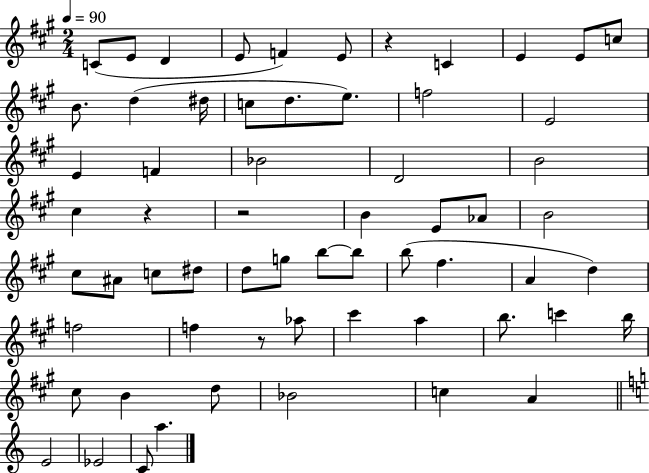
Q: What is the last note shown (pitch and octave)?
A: A5